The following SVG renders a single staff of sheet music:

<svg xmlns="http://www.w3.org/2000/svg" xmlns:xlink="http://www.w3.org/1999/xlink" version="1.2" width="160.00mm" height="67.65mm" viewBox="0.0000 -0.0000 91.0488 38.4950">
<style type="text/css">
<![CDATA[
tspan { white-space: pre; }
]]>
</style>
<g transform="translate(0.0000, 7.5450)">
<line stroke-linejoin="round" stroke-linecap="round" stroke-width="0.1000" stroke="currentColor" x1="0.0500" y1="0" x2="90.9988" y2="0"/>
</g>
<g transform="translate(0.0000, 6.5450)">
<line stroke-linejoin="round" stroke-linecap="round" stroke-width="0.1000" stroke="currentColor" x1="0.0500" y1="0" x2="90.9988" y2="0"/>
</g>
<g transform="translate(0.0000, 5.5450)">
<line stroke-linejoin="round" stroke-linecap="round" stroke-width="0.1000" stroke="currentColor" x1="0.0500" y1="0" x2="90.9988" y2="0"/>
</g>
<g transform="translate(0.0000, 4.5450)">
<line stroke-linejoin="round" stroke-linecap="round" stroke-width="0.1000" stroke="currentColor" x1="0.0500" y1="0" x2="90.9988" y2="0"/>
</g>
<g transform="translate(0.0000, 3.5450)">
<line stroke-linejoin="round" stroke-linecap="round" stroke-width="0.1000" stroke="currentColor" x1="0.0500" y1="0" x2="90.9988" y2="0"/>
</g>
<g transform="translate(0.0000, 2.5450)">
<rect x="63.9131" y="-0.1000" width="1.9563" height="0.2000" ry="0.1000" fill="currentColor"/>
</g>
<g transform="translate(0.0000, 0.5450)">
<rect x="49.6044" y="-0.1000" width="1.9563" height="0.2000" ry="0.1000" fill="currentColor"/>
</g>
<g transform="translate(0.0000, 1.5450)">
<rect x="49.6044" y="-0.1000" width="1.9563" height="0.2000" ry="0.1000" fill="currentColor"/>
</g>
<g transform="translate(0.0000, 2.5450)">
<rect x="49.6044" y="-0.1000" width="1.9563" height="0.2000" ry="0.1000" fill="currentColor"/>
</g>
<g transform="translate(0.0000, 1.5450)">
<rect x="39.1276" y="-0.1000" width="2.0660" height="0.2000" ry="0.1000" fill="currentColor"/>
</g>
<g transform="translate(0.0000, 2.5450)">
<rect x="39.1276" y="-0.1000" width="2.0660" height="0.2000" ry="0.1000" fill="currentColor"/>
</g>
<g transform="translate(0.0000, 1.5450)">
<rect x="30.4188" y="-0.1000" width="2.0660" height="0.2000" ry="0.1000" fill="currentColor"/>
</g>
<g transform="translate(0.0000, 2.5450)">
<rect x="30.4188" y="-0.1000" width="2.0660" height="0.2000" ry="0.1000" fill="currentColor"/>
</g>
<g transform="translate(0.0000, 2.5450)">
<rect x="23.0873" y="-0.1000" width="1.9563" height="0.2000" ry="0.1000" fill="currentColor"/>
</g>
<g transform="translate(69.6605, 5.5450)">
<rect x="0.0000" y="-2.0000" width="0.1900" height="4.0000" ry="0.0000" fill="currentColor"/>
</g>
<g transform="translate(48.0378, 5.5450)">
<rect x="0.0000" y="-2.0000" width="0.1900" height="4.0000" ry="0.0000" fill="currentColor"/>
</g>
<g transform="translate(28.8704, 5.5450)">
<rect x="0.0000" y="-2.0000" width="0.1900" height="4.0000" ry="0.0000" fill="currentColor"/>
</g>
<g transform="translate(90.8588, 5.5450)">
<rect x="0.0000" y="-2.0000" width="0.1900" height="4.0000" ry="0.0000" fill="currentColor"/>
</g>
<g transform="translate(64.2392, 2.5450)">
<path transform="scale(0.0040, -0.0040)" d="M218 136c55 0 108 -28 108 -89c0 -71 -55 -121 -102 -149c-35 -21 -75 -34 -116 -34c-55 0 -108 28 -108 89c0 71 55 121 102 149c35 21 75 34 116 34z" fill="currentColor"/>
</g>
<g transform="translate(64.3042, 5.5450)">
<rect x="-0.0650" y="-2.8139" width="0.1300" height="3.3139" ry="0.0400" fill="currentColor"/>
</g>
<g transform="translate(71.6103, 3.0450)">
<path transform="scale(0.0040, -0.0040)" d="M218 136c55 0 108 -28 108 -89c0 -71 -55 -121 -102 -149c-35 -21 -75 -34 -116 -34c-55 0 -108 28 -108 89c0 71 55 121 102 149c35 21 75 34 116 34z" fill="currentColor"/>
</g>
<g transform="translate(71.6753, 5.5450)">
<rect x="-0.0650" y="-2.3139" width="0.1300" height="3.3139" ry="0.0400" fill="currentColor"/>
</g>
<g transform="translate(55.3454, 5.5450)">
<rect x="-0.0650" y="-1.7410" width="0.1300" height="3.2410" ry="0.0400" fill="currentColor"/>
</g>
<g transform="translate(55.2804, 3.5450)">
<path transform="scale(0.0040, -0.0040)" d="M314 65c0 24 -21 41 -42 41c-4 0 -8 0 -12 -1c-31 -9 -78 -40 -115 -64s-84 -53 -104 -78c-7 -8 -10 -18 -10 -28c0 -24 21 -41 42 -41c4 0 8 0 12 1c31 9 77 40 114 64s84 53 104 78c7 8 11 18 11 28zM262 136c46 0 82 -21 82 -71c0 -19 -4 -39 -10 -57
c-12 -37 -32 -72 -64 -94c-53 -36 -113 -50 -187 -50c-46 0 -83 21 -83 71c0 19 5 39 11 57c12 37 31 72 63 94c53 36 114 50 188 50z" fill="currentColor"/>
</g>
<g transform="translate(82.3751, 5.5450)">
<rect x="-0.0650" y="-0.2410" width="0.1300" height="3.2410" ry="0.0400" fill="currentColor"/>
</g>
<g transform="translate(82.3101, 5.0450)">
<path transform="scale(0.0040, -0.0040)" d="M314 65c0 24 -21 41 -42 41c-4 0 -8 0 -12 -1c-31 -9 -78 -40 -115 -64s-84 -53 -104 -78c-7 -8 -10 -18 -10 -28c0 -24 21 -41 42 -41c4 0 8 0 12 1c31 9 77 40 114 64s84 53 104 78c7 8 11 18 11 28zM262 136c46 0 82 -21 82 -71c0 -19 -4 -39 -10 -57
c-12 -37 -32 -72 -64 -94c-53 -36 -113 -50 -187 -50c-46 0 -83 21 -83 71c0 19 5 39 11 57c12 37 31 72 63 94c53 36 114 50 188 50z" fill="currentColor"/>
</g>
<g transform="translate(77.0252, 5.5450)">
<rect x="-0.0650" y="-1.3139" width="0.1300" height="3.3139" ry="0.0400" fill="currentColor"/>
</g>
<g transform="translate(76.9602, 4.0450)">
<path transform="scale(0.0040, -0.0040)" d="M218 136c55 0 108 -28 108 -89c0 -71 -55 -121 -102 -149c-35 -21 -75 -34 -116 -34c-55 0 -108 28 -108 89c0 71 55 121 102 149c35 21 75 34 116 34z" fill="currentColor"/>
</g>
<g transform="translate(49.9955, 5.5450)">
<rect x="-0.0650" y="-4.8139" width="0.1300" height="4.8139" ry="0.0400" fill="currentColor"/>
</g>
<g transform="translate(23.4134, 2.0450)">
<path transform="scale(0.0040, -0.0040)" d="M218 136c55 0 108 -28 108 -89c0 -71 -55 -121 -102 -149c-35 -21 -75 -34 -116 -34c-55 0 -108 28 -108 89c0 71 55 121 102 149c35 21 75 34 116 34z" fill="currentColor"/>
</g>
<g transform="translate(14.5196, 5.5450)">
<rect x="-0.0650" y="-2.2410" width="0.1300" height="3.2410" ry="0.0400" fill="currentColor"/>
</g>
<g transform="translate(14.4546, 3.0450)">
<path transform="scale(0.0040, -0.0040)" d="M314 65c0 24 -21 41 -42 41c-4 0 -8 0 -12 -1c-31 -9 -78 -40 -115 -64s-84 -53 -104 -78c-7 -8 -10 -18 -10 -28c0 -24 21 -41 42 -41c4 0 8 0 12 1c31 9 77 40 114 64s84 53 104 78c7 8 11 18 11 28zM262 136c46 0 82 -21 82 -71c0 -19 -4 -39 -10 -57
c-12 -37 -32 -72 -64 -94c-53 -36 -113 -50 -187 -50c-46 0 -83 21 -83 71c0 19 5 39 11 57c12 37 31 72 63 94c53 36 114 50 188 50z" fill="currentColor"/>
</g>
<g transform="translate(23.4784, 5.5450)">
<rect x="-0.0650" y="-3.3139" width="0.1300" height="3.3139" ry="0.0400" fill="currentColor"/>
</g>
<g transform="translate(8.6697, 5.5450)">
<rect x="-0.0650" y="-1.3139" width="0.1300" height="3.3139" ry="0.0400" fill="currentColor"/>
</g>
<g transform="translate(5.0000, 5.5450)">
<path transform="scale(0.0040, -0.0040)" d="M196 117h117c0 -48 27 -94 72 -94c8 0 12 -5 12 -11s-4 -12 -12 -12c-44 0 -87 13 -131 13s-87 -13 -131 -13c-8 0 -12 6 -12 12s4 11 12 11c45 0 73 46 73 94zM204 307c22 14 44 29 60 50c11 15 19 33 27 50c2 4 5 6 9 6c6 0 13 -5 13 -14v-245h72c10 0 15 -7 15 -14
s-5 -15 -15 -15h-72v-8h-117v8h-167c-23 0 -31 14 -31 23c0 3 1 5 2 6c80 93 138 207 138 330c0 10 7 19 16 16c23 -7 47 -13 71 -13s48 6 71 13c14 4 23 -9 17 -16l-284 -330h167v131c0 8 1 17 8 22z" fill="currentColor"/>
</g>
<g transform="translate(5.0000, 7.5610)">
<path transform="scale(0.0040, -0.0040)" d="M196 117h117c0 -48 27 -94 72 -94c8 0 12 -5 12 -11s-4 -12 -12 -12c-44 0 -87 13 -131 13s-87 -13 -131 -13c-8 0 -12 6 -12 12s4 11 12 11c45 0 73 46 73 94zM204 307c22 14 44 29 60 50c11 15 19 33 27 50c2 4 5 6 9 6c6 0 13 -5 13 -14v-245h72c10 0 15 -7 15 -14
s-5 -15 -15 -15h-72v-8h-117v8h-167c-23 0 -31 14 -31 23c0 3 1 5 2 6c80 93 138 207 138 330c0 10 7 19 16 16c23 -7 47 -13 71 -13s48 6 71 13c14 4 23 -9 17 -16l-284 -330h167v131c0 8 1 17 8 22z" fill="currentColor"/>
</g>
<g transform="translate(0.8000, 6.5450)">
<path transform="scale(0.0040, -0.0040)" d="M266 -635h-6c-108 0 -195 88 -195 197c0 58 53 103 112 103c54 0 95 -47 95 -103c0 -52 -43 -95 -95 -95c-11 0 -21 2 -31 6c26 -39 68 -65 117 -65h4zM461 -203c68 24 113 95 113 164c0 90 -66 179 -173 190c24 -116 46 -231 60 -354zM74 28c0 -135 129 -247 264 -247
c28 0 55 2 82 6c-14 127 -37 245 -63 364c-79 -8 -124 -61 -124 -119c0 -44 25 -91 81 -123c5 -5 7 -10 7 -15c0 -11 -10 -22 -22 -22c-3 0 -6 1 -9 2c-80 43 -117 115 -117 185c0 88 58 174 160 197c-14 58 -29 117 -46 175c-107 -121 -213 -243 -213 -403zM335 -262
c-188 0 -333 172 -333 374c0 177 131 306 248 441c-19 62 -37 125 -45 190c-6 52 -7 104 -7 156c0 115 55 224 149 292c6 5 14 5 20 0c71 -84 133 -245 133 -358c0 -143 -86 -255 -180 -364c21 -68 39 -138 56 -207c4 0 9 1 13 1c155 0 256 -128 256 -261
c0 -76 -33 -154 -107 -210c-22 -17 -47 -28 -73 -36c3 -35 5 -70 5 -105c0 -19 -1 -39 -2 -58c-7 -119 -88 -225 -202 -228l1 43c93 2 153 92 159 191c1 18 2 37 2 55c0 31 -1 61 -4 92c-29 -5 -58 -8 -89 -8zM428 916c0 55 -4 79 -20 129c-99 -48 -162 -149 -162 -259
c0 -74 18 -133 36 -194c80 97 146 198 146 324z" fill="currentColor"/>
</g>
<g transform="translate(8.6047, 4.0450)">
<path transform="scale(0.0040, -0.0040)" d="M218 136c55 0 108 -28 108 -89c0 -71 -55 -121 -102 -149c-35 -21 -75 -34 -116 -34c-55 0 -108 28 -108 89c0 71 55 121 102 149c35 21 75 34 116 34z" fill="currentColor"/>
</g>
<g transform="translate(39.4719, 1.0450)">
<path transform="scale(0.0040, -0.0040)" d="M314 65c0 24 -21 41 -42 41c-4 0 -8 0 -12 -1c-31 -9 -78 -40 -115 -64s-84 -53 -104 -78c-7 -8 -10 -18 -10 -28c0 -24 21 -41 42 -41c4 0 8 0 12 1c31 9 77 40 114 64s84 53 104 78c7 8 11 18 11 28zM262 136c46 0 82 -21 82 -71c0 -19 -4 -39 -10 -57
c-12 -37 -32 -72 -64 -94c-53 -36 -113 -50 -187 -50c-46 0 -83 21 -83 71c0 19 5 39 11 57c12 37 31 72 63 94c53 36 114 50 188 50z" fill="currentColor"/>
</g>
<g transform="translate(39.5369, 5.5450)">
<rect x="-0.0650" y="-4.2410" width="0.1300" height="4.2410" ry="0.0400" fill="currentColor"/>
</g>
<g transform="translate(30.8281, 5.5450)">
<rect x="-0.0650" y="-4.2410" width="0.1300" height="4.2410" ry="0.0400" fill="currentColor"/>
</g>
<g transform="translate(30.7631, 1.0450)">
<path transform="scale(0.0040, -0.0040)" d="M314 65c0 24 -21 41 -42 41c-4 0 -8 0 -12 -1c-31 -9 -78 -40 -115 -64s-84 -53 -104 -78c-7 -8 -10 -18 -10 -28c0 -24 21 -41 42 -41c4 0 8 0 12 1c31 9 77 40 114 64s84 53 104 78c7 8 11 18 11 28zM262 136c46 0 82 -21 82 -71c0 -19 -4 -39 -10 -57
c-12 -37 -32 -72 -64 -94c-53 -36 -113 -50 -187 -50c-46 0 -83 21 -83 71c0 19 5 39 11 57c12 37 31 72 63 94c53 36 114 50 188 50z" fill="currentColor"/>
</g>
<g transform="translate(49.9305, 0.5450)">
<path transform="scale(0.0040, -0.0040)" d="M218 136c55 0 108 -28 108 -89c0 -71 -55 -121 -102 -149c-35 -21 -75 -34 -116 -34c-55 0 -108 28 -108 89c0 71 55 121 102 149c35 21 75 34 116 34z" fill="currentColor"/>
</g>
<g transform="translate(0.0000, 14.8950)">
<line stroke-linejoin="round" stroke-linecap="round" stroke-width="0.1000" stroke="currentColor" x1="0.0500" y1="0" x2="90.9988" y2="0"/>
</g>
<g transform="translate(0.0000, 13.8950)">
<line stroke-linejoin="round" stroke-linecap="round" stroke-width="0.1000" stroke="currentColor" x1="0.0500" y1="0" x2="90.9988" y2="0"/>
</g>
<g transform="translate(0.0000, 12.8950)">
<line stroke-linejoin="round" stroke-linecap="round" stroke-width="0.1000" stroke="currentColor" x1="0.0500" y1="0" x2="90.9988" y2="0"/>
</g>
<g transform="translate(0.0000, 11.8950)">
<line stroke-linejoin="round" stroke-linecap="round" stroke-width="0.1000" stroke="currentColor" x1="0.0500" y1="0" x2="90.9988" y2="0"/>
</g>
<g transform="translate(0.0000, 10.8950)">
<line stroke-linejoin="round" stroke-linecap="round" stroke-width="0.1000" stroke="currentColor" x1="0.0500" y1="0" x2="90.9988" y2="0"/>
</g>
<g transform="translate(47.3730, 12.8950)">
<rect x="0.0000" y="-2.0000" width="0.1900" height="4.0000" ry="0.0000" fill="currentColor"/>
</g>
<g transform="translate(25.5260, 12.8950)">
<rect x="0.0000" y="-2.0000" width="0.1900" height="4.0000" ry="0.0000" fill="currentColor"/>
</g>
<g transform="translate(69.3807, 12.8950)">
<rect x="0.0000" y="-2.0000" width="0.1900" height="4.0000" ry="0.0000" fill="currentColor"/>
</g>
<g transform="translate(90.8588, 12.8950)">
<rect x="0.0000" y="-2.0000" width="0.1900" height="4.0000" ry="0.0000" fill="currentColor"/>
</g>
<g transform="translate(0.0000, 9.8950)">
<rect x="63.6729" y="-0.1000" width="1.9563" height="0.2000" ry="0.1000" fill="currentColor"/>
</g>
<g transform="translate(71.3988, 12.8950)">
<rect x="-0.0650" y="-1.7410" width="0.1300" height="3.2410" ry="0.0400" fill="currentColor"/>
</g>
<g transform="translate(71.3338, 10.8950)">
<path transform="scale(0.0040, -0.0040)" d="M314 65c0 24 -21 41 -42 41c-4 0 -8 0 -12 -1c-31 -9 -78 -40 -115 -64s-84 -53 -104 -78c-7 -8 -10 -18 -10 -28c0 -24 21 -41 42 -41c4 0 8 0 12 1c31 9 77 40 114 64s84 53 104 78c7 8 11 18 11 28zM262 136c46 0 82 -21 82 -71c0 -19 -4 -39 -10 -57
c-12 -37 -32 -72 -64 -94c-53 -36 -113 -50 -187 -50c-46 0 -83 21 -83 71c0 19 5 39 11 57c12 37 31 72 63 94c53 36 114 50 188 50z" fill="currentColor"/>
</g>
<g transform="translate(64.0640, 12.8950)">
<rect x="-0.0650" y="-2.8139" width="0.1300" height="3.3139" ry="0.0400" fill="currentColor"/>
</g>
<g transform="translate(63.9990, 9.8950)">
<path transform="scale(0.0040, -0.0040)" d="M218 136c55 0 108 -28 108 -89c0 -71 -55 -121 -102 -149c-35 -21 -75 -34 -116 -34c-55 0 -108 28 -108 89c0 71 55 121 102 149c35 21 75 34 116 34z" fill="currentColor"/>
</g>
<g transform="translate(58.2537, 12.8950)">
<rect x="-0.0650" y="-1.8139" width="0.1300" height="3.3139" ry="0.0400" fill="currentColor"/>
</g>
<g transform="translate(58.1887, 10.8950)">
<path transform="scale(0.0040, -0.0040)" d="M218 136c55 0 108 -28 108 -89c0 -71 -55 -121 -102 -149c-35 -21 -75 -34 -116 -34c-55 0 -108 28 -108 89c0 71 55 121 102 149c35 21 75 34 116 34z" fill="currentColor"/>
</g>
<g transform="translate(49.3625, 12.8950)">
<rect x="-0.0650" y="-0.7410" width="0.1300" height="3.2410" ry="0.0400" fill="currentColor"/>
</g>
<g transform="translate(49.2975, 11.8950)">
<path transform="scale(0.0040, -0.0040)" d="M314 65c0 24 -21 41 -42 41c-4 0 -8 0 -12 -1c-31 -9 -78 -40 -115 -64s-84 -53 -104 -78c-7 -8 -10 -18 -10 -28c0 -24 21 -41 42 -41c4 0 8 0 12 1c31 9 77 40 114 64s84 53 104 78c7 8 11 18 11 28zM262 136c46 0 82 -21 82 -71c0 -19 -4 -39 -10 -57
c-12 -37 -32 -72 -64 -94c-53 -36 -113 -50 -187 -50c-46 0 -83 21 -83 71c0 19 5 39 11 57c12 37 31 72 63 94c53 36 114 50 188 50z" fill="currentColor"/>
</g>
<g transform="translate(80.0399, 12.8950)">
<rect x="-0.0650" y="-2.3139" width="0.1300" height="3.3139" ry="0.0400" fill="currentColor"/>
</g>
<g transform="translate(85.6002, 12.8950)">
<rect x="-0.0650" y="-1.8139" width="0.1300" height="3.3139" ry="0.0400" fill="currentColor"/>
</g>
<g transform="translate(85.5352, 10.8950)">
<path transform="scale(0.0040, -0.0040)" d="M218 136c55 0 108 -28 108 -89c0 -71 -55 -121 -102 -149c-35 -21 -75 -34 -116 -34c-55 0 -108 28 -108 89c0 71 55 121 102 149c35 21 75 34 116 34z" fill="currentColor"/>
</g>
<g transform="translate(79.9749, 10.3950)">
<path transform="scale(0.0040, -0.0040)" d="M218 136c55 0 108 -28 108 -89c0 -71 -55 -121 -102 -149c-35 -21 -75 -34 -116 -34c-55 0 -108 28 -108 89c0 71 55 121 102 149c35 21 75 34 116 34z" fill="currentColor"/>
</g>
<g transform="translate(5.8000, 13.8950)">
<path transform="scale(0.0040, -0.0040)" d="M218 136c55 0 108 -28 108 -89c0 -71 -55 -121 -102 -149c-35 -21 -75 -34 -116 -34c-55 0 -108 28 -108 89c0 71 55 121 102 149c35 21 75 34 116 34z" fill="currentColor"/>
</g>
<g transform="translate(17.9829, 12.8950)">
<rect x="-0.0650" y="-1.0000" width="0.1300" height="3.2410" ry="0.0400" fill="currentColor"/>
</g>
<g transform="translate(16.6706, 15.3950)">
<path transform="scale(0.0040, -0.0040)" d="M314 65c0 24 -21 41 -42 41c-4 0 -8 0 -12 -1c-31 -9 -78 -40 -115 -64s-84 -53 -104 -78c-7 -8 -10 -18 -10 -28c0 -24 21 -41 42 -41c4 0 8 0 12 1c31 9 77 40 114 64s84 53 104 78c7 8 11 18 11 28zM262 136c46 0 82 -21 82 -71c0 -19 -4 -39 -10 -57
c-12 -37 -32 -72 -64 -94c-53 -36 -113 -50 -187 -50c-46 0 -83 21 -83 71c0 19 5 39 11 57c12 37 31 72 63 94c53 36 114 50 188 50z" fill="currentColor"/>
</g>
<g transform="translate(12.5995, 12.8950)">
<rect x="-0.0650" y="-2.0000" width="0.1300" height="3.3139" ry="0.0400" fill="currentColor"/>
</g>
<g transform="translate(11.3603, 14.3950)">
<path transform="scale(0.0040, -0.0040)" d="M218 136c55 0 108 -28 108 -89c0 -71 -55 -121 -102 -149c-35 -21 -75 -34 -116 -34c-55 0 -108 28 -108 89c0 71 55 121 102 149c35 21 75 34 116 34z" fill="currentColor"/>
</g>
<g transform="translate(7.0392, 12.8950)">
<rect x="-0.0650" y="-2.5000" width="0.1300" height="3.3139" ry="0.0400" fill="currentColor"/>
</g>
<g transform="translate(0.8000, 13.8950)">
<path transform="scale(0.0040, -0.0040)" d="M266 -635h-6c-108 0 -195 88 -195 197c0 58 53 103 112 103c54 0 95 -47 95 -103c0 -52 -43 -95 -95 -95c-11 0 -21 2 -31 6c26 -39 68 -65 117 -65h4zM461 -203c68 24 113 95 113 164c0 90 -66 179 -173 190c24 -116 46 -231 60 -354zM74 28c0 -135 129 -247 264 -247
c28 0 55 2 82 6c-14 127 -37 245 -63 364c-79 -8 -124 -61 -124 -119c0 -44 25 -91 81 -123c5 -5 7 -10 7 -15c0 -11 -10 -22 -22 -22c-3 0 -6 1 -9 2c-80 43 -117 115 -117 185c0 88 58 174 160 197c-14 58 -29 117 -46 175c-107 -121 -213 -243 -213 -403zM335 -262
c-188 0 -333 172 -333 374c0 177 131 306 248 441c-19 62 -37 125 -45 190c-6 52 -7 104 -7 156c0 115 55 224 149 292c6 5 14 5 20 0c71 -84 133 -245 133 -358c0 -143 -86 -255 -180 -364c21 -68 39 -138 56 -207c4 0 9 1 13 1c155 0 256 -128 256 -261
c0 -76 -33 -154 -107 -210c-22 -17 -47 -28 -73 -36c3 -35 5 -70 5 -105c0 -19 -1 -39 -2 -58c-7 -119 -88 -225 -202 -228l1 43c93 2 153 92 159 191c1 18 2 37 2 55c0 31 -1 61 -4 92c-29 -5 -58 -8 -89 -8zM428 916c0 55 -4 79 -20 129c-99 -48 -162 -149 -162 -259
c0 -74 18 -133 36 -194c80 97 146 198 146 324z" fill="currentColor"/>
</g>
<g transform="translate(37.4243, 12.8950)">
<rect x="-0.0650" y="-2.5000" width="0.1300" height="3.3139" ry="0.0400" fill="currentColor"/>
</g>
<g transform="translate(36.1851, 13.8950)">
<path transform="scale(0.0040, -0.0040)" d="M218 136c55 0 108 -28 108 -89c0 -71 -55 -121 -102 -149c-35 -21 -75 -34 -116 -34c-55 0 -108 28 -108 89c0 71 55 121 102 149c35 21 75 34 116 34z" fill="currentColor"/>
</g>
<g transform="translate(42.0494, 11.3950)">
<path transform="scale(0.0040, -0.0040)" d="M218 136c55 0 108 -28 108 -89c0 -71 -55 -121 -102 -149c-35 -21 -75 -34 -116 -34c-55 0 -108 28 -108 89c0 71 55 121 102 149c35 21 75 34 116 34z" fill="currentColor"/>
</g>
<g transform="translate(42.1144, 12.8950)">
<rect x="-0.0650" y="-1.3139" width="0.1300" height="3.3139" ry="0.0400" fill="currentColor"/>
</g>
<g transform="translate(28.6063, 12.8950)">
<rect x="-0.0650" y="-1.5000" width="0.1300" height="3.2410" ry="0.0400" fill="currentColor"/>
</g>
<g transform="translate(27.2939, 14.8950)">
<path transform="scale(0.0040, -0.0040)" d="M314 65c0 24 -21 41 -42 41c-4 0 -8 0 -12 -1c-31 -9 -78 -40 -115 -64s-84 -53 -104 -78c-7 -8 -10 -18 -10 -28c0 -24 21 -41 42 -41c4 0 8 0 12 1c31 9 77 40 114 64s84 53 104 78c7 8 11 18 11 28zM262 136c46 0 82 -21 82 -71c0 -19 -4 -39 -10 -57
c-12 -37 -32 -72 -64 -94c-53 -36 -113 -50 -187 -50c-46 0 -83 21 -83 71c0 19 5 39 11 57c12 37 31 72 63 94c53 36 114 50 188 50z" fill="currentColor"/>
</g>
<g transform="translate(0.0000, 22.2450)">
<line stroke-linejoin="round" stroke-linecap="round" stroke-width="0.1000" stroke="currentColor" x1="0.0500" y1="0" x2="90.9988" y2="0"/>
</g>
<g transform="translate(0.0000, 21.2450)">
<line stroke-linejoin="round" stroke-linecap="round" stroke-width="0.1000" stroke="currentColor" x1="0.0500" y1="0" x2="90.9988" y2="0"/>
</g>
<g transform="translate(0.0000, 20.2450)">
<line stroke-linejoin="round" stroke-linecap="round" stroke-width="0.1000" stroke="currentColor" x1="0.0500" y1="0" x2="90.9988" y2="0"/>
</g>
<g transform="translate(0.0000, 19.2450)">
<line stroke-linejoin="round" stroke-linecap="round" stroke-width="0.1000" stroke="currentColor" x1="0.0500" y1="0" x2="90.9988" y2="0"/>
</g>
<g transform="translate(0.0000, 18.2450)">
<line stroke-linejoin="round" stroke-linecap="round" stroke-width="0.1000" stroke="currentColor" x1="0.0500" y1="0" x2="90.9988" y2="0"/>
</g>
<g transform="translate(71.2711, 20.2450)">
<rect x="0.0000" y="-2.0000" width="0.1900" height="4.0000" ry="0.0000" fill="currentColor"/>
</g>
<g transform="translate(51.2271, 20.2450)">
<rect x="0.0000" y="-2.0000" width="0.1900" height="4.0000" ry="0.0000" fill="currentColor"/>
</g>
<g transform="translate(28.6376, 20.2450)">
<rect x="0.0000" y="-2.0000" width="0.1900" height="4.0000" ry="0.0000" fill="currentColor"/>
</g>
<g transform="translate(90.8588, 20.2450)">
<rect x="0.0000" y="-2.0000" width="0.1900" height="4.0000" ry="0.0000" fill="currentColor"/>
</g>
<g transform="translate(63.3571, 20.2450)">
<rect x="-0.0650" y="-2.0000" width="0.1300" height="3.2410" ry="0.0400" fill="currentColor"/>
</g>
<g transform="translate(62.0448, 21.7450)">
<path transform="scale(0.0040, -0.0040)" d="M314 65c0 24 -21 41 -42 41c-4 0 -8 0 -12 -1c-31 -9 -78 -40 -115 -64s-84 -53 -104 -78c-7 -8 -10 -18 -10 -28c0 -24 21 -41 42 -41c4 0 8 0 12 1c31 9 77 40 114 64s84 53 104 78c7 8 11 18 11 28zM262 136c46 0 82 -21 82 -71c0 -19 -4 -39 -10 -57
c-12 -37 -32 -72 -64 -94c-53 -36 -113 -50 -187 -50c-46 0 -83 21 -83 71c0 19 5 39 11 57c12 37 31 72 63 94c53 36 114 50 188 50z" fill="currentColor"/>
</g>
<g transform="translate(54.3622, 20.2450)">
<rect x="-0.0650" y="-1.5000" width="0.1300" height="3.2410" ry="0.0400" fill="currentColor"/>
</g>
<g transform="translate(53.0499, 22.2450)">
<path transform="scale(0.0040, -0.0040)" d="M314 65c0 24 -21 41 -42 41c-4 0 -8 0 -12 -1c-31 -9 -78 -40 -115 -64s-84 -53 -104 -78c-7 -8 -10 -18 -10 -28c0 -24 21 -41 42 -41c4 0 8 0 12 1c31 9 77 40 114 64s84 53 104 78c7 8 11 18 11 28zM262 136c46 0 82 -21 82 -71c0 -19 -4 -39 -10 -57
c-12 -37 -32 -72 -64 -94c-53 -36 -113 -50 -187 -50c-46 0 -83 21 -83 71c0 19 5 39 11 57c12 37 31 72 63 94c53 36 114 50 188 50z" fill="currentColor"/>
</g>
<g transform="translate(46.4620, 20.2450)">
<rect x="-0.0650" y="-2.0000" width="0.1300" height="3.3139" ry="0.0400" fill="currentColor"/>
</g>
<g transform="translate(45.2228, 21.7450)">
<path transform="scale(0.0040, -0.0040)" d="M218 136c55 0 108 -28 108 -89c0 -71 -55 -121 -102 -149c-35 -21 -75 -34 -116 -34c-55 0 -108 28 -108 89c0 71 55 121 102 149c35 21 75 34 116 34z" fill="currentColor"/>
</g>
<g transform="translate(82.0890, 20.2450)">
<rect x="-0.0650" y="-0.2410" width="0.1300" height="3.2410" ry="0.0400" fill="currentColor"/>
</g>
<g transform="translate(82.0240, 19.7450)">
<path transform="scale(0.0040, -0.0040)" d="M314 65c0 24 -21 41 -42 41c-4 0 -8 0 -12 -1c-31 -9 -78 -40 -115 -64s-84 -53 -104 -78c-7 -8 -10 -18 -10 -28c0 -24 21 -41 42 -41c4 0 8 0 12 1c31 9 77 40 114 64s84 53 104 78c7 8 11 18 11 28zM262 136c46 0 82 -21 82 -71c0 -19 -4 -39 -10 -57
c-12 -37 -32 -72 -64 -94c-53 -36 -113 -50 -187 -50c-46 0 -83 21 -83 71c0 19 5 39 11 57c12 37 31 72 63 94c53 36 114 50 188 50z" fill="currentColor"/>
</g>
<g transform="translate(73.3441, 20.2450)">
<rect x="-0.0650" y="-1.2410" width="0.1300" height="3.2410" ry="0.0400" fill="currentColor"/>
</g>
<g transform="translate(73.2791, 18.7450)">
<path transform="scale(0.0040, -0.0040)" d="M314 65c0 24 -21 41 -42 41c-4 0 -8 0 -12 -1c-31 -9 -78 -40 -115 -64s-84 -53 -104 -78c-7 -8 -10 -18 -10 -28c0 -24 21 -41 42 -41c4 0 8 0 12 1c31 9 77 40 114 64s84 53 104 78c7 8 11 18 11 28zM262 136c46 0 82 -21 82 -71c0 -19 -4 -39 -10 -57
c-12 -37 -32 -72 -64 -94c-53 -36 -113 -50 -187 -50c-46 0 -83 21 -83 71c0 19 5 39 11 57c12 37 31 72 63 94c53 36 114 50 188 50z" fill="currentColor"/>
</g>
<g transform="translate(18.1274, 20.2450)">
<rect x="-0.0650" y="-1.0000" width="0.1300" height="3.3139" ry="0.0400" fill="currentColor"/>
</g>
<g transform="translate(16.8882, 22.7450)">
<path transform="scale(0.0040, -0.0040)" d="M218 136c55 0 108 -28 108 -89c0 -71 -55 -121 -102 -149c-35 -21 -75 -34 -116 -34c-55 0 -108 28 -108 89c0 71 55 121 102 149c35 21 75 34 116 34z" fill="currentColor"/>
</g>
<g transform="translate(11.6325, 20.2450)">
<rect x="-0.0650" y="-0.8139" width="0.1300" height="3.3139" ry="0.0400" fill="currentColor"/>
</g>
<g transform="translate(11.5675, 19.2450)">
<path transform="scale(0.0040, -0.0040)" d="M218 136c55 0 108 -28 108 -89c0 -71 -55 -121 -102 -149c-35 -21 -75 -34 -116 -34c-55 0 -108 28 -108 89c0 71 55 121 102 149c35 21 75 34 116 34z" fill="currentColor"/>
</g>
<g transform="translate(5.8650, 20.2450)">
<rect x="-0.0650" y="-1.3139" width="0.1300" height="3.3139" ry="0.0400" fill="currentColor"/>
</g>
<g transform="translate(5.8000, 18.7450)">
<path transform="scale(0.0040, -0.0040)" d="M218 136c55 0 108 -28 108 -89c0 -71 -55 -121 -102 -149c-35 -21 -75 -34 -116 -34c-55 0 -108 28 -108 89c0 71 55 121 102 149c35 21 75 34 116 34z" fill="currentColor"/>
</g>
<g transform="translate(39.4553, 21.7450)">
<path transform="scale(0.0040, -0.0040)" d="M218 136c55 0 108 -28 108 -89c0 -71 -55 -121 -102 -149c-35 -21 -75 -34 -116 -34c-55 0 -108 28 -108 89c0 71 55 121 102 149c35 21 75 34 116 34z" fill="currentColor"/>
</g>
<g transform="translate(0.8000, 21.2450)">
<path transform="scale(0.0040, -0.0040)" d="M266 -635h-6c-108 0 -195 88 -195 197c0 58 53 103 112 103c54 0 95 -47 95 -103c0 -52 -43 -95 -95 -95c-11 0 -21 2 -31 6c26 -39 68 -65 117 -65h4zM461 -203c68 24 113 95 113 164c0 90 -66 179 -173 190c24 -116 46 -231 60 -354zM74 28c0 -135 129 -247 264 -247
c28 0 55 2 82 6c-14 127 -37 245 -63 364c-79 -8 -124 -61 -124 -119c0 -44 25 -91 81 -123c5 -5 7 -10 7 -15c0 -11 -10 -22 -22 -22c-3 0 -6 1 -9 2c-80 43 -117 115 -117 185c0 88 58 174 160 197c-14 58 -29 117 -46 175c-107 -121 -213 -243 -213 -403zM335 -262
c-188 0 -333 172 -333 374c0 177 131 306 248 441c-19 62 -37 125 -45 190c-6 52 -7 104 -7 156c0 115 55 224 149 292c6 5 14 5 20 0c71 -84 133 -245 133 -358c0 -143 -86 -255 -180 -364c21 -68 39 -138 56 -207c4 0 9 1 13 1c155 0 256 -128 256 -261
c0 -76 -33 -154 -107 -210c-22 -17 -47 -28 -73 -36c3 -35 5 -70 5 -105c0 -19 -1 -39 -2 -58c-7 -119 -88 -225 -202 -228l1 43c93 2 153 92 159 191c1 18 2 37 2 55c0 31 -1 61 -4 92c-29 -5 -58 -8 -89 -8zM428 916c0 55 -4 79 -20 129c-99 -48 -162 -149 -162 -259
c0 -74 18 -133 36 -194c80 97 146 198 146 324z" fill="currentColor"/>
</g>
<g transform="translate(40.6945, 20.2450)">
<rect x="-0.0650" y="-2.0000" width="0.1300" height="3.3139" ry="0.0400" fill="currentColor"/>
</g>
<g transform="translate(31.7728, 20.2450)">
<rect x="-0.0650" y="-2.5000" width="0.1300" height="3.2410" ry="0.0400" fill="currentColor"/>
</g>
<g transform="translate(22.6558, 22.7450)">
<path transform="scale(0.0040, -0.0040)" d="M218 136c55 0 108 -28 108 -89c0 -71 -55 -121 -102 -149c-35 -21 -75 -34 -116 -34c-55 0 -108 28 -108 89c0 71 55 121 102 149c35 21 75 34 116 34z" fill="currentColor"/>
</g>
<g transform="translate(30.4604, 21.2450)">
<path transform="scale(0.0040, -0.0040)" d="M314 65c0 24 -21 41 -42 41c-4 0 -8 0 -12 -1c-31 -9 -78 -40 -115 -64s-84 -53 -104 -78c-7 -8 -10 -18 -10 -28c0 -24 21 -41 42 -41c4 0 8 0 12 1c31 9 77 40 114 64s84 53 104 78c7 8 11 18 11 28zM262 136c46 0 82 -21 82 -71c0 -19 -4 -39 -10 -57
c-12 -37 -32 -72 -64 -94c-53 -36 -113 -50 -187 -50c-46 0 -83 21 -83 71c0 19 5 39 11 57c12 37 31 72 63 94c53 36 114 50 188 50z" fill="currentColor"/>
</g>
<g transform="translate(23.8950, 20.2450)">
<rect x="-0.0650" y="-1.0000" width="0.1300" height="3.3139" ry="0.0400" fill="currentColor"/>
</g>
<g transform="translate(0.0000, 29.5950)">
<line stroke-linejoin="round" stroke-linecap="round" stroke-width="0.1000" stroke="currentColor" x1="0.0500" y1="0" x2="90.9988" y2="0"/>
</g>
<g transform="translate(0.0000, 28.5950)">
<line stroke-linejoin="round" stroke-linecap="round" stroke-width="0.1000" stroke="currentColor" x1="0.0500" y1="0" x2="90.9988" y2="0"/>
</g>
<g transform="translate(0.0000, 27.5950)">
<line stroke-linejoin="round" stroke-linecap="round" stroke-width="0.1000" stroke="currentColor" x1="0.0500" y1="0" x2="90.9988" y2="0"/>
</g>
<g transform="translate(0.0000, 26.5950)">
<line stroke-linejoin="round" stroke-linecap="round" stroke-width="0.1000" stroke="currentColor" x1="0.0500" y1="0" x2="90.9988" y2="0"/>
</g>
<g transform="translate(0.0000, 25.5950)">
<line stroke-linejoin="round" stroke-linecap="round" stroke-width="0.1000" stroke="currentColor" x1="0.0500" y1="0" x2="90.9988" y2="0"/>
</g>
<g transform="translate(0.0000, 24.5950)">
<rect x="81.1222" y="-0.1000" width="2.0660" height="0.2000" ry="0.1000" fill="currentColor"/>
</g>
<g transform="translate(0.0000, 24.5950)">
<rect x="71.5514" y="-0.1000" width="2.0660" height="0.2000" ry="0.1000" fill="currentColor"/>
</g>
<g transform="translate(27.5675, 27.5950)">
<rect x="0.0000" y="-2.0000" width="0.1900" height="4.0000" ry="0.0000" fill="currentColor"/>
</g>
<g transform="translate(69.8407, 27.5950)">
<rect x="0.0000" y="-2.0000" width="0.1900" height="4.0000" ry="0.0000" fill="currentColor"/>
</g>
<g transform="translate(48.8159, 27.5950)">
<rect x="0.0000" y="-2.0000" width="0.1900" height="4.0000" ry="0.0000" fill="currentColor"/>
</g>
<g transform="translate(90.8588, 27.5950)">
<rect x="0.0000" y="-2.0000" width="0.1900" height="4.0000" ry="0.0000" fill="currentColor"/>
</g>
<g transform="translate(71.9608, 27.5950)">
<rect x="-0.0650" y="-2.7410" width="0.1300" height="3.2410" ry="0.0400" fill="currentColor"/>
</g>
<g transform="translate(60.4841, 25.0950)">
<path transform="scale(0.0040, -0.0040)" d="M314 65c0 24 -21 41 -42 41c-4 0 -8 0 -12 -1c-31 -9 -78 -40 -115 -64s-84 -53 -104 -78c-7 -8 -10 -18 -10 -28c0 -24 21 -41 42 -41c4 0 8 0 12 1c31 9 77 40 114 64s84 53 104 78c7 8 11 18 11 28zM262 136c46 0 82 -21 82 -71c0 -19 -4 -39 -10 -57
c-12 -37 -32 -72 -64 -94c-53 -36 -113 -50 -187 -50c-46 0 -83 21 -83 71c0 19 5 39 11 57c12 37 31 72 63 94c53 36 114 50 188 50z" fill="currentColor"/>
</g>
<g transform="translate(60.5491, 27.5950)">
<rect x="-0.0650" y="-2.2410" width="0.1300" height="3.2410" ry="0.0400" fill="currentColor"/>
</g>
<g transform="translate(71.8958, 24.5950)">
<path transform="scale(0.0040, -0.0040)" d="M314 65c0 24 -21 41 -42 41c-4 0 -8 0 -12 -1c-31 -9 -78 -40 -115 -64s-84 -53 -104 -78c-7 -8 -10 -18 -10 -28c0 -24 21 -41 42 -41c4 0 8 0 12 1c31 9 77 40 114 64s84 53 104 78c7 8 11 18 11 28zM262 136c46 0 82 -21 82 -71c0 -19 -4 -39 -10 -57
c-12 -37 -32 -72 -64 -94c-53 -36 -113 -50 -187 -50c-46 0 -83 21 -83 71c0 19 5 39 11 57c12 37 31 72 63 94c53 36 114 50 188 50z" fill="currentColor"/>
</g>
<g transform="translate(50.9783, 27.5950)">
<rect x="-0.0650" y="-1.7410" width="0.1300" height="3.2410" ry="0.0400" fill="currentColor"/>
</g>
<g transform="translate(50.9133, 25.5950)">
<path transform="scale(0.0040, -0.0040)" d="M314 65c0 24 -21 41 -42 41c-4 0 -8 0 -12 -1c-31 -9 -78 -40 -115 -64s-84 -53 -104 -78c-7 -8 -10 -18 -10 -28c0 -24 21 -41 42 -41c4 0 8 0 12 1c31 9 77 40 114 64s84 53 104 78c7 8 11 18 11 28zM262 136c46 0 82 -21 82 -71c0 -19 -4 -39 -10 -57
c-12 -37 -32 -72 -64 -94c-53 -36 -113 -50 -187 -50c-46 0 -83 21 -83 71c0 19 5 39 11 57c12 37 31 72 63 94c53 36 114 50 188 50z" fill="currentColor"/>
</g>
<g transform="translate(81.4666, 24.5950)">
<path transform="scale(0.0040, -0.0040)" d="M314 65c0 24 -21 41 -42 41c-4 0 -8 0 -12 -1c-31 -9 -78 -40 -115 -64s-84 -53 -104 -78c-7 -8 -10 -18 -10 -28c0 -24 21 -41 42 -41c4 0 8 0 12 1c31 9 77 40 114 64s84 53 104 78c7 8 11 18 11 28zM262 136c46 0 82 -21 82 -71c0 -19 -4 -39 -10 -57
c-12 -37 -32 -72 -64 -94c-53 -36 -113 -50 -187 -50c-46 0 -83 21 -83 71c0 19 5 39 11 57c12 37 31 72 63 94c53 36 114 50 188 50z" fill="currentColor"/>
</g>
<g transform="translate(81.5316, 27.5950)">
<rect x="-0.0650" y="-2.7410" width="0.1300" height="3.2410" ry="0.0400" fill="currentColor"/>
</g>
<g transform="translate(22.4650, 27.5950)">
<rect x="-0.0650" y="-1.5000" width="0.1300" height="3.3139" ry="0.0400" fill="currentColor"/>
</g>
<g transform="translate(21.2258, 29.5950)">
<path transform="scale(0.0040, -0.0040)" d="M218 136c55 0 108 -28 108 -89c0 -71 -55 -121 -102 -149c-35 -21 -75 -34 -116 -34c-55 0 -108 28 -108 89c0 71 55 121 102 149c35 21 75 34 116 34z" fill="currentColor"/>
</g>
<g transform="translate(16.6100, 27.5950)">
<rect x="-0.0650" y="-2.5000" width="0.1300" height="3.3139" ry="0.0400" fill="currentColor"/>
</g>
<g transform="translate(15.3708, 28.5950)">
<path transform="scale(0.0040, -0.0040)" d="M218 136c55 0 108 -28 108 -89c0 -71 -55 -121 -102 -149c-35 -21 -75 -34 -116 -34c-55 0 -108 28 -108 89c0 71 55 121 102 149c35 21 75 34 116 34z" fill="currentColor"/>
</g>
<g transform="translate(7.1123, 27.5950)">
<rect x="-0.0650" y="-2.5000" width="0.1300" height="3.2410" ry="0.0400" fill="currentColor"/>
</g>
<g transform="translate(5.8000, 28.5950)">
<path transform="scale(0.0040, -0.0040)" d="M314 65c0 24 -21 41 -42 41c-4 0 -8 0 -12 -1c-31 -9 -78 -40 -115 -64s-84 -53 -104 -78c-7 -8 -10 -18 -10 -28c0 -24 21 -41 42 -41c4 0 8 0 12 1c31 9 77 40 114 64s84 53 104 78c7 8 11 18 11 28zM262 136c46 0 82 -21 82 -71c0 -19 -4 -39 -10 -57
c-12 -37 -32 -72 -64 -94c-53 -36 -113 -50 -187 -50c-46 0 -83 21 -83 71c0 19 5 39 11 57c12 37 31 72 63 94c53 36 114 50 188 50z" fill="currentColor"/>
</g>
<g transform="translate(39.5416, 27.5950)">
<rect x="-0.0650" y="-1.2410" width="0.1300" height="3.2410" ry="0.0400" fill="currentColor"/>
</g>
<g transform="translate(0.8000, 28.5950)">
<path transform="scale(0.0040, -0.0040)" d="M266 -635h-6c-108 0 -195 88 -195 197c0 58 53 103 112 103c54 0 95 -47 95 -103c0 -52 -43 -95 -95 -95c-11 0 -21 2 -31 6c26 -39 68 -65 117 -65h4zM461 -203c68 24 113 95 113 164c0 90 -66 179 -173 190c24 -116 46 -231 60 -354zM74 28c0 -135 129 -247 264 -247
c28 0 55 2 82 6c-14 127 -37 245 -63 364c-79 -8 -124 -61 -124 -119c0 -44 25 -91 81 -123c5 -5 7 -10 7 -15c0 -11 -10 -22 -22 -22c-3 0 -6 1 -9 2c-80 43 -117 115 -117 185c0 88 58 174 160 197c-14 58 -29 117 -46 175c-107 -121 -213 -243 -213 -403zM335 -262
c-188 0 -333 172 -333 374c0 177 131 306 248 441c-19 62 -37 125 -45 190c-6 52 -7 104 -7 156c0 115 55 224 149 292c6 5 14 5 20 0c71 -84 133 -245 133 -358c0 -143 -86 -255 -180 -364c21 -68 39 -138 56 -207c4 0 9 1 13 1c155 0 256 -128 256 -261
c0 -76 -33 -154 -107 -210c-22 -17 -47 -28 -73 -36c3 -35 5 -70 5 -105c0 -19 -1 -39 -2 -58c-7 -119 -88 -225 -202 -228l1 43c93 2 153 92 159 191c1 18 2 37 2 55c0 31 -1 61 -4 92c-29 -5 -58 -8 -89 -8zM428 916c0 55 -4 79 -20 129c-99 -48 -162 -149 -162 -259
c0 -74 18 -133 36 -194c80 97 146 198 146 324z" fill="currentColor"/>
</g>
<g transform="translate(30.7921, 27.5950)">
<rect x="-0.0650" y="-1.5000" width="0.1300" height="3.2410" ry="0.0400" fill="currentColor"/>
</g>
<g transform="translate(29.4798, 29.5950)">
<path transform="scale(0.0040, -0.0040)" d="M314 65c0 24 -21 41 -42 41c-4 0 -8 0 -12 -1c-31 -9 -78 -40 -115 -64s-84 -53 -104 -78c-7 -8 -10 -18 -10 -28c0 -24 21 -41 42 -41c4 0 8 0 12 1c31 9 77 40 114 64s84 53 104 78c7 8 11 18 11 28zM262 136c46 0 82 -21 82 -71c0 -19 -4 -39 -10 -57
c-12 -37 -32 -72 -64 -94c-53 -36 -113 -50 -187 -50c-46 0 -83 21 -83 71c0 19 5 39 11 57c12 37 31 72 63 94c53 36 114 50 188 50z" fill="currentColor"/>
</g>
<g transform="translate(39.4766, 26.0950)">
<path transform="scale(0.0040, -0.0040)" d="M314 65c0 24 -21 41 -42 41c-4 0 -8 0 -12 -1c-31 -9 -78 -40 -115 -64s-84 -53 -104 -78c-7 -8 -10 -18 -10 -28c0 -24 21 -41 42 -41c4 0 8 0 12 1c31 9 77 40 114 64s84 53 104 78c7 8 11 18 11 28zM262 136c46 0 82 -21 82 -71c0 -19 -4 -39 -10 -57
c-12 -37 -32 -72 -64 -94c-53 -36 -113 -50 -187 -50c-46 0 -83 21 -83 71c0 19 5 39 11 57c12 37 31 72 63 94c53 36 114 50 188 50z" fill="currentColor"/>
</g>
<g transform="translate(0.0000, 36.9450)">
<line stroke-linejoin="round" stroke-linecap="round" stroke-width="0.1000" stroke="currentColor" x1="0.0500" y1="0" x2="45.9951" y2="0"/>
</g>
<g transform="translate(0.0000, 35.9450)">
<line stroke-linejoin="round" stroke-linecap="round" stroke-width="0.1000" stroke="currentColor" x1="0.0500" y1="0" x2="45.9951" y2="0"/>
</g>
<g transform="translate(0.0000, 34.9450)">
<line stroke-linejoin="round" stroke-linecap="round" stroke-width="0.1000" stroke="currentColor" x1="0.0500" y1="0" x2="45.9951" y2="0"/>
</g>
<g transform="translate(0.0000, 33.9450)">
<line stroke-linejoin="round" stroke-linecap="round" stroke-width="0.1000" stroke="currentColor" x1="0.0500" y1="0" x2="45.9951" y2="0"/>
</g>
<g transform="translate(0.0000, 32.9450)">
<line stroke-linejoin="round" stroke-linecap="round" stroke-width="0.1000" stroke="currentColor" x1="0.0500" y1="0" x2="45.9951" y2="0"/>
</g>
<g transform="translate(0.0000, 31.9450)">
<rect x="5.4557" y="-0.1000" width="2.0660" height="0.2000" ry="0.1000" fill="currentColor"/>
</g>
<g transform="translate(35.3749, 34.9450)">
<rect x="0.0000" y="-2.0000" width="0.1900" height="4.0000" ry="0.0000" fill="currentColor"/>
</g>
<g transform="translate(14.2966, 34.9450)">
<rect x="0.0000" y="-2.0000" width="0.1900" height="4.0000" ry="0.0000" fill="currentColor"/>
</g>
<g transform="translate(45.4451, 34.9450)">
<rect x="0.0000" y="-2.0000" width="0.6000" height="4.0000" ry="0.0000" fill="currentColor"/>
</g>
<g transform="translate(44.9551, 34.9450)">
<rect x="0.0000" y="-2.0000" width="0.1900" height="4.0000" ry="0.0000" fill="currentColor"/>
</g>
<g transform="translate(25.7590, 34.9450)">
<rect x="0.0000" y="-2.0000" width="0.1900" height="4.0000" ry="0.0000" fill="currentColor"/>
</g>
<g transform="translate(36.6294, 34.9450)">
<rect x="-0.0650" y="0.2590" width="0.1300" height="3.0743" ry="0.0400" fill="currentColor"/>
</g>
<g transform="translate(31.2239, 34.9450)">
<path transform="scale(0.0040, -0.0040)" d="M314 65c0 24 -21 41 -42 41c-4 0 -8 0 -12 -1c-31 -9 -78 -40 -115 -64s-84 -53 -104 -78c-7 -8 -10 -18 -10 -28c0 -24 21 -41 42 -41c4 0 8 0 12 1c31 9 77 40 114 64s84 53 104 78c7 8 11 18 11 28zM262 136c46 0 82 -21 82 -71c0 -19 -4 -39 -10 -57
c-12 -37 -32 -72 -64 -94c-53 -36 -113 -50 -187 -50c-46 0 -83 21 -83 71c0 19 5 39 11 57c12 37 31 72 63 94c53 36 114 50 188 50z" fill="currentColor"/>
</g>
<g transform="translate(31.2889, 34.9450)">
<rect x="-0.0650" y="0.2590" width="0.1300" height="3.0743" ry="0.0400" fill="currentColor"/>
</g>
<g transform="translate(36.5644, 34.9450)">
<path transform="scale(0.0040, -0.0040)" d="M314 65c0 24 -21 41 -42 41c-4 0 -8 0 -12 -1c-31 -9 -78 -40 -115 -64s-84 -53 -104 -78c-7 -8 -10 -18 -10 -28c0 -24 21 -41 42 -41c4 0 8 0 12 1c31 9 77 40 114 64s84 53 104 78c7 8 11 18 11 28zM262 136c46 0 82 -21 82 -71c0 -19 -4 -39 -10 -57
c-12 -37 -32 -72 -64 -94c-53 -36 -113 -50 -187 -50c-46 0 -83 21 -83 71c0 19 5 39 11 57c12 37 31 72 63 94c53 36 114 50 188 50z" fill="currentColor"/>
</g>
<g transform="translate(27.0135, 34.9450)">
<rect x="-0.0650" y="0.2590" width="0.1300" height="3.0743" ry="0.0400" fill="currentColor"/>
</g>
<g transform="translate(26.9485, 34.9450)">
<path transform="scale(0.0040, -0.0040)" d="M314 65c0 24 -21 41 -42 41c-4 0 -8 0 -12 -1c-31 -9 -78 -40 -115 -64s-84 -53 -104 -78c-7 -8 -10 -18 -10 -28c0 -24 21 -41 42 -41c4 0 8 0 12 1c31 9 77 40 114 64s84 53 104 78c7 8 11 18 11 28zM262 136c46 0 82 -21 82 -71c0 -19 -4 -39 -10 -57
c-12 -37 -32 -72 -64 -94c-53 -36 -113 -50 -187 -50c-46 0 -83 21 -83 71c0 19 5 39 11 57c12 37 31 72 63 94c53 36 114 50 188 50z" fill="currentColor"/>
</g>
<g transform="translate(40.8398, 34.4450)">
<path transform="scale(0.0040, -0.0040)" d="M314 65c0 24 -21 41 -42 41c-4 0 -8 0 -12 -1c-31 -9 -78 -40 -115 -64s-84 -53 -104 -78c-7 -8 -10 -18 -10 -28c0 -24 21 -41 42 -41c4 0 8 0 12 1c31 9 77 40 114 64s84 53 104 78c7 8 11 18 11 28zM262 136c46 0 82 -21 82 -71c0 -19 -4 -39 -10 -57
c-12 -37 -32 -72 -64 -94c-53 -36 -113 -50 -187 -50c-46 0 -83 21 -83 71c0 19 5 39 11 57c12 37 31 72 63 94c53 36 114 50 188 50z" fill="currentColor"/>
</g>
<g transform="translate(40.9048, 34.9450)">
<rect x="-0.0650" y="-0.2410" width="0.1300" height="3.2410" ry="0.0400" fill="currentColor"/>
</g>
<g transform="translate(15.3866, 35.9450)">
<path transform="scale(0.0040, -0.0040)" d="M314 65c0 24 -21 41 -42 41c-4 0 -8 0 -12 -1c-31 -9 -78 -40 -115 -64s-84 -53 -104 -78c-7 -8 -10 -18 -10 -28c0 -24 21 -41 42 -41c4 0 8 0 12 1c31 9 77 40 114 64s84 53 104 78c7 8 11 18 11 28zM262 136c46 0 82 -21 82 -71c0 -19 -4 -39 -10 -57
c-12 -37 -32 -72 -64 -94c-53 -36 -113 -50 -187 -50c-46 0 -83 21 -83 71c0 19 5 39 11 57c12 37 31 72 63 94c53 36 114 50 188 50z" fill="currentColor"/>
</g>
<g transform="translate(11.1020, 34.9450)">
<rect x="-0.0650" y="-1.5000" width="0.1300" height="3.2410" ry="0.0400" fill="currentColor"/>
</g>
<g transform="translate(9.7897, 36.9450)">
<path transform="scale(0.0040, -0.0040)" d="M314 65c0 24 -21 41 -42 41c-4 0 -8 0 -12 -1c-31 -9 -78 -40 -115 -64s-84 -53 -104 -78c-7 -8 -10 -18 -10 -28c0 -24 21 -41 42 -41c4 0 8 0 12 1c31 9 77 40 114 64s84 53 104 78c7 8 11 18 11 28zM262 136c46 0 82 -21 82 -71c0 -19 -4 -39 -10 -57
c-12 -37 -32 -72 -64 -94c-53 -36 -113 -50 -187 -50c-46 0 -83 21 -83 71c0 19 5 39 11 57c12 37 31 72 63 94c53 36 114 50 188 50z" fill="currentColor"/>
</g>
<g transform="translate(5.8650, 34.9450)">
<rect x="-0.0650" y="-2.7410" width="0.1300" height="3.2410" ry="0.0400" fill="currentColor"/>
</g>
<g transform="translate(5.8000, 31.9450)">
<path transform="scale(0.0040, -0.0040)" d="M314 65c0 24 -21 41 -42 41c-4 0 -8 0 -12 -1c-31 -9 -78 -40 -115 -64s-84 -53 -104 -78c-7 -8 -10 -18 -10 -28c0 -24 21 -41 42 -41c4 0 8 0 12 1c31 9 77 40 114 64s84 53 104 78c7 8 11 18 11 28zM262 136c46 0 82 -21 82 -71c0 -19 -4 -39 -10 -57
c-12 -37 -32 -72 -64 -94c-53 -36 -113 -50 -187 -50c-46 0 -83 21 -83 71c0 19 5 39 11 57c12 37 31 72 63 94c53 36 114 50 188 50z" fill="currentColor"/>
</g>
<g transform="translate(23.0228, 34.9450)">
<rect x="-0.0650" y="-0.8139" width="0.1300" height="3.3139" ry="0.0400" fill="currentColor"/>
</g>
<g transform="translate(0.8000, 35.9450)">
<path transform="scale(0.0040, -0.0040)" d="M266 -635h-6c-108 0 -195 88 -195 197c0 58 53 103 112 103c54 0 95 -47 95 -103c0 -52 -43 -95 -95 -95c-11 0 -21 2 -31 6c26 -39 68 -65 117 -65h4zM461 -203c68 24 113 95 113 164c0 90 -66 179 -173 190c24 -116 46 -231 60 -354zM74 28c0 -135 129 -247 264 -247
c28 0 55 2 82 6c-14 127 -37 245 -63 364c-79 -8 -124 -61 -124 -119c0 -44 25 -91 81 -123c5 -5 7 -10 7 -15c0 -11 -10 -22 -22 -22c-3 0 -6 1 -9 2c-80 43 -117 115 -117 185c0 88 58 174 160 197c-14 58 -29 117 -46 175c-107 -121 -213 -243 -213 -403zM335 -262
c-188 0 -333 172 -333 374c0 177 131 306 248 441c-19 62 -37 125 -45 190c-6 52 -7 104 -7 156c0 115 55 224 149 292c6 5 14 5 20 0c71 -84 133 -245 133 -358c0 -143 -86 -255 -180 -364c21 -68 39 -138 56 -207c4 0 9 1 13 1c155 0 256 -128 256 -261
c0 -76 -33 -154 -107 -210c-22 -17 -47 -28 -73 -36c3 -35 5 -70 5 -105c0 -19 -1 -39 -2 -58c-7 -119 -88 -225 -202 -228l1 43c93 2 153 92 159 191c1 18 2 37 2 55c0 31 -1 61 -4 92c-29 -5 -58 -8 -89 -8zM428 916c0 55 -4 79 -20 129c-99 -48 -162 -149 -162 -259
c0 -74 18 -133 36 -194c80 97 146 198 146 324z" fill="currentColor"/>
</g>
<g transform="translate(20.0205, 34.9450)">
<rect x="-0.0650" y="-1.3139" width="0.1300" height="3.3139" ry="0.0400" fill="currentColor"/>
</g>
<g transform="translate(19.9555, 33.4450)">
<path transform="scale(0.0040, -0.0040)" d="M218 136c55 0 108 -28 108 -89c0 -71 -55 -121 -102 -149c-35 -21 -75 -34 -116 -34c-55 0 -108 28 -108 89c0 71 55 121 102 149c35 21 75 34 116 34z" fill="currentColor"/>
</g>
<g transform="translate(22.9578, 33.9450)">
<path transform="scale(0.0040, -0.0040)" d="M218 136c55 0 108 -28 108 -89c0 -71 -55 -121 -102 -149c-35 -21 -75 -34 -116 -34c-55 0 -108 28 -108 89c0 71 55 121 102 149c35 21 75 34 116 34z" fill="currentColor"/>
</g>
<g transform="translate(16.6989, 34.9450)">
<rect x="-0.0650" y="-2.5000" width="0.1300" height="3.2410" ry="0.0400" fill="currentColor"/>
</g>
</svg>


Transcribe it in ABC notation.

X:1
T:
M:4/4
L:1/8
K:C
e2 g4 b2 | d'4 d'4 | e'2 f4 a2 | g2 e2 c4 |
G2 F2 D4 | E4 G2 e2 | d4 f2 a2 | f4 g2 f2 |
e2 d2 D2 D2 | G4 F2 F2 | E4 F4 | e4 c4 |
G4 G2 E2 | E4 e4 | f4 g4 | a4 a4 |
a4 E4 | G4 e2 d2 | B4 B4 | B4 c4 |]